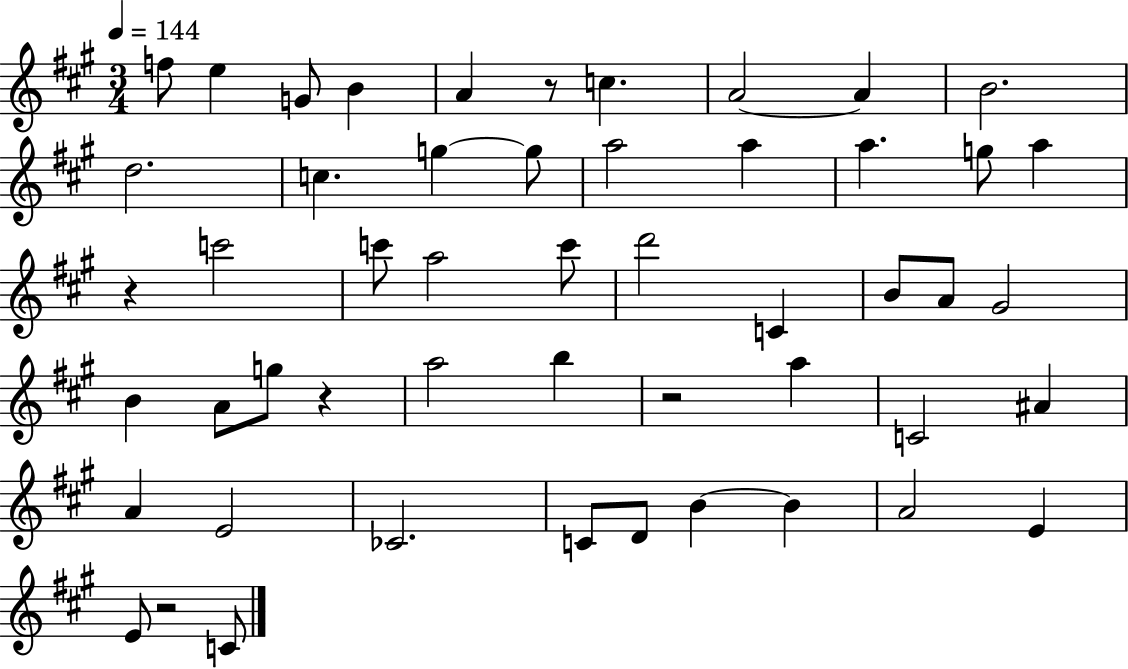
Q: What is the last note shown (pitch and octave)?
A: C4